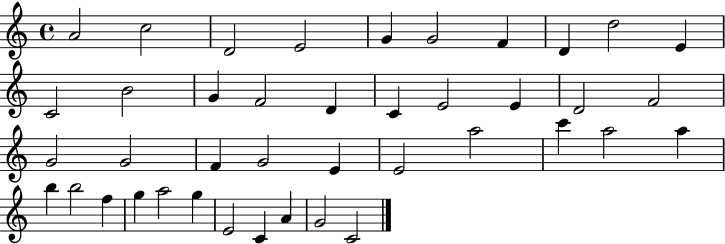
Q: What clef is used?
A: treble